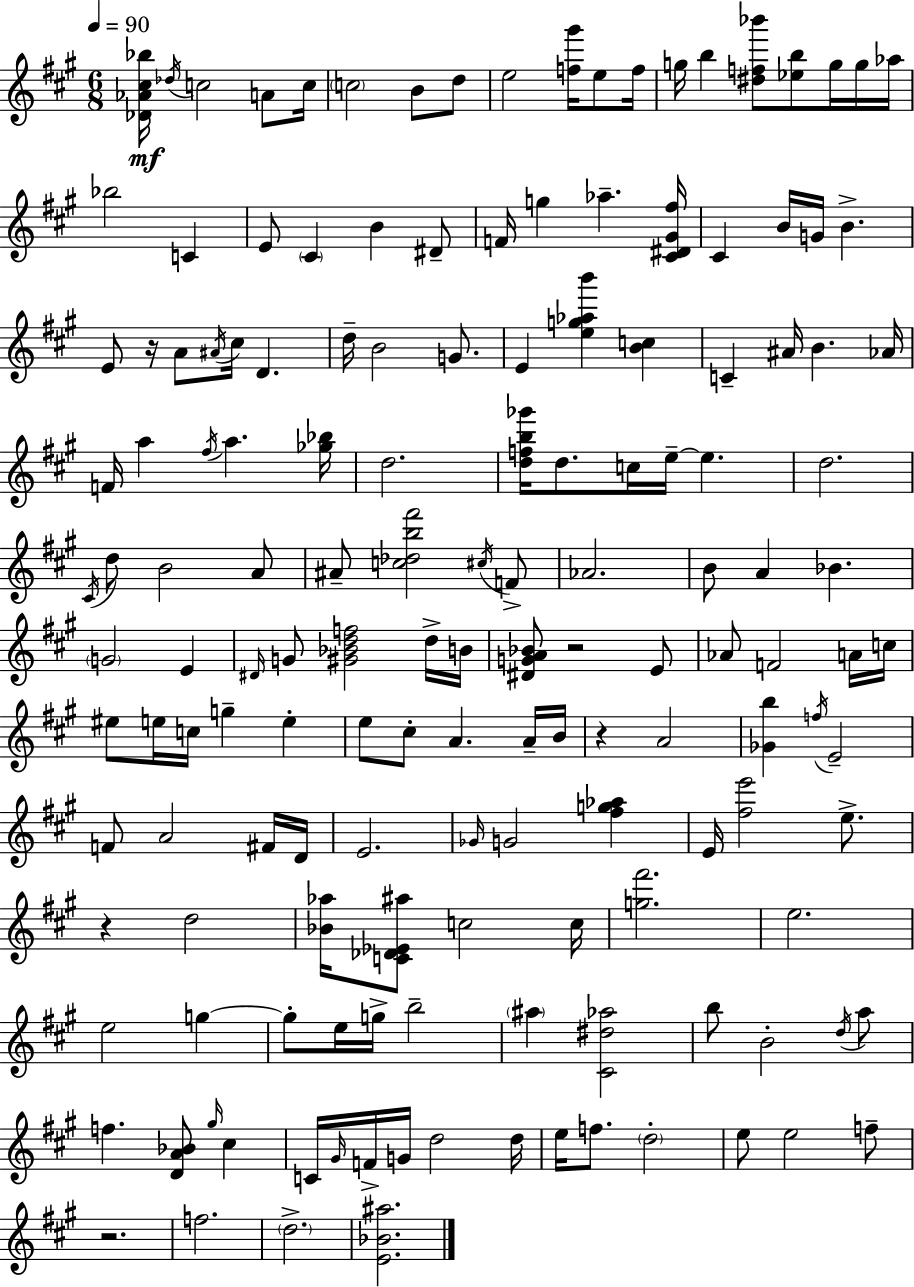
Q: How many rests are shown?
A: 5